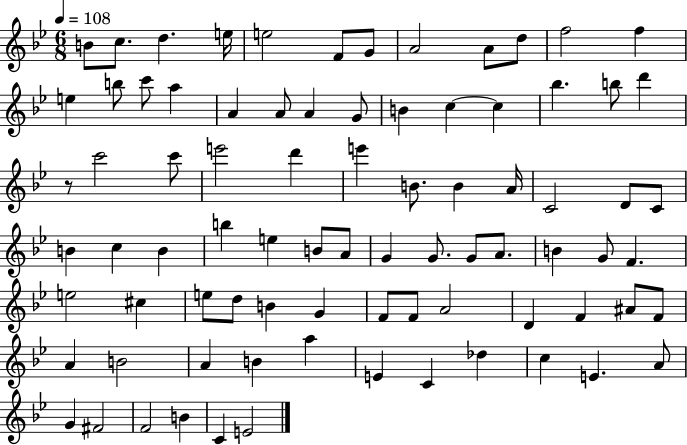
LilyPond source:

{
  \clef treble
  \numericTimeSignature
  \time 6/8
  \key bes \major
  \tempo 4 = 108
  b'8 c''8. d''4. e''16 | e''2 f'8 g'8 | a'2 a'8 d''8 | f''2 f''4 | \break e''4 b''8 c'''8 a''4 | a'4 a'8 a'4 g'8 | b'4 c''4~ c''4 | bes''4. b''8 d'''4 | \break r8 c'''2 c'''8 | e'''2 d'''4 | e'''4 b'8. b'4 a'16 | c'2 d'8 c'8 | \break b'4 c''4 b'4 | b''4 e''4 b'8 a'8 | g'4 g'8. g'8 a'8. | b'4 g'8 f'4. | \break e''2 cis''4 | e''8 d''8 b'4 g'4 | f'8 f'8 a'2 | d'4 f'4 ais'8 f'8 | \break a'4 b'2 | a'4 b'4 a''4 | e'4 c'4 des''4 | c''4 e'4. a'8 | \break g'4 fis'2 | f'2 b'4 | c'4 e'2 | \bar "|."
}